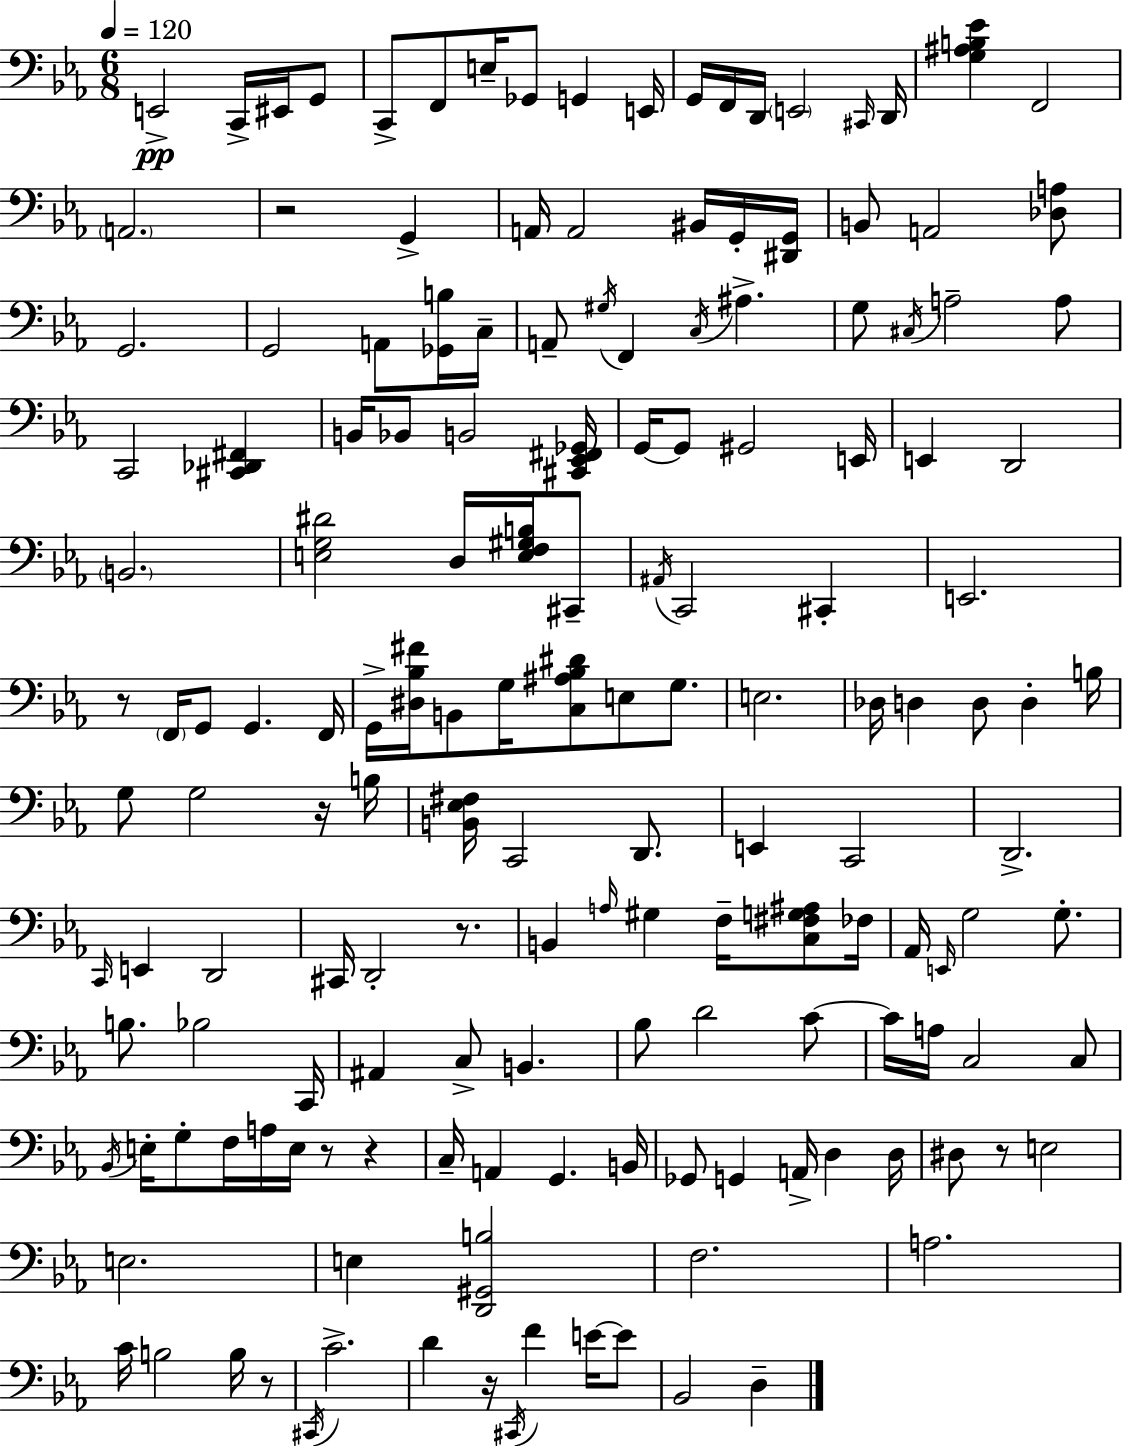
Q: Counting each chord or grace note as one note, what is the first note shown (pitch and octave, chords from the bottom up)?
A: E2